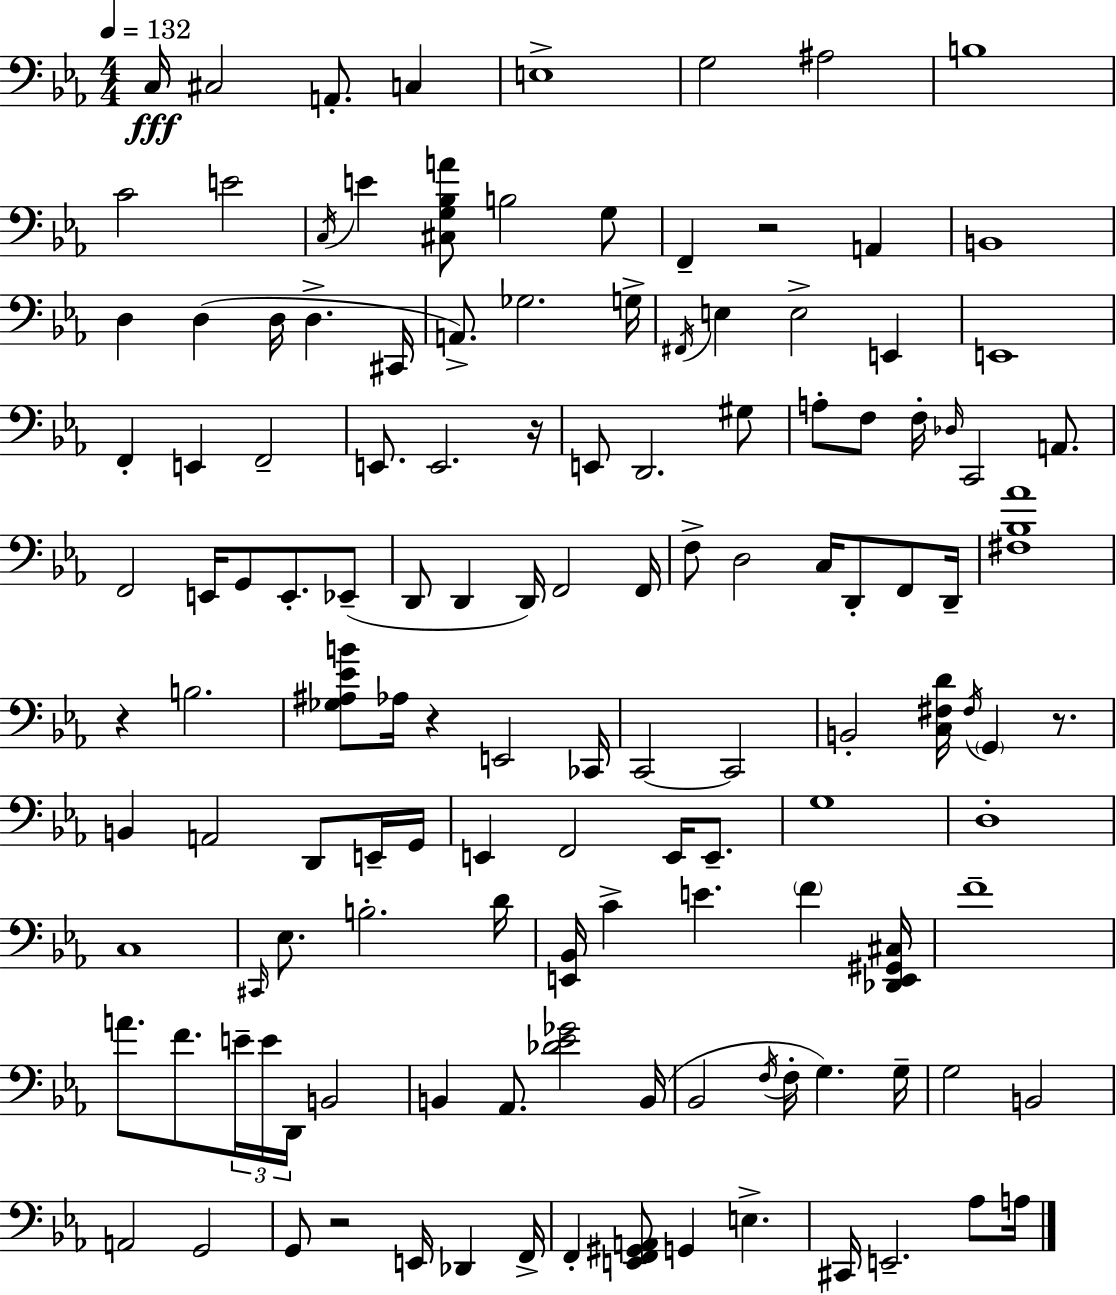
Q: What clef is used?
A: bass